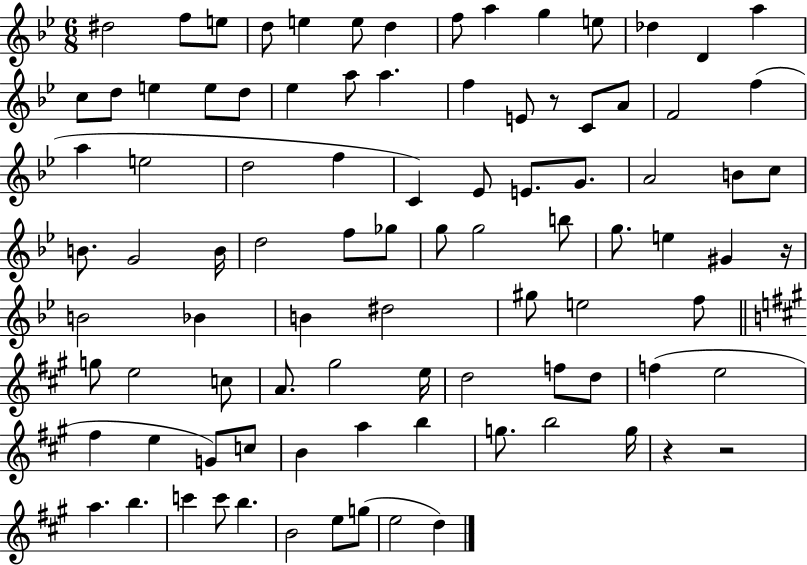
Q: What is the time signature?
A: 6/8